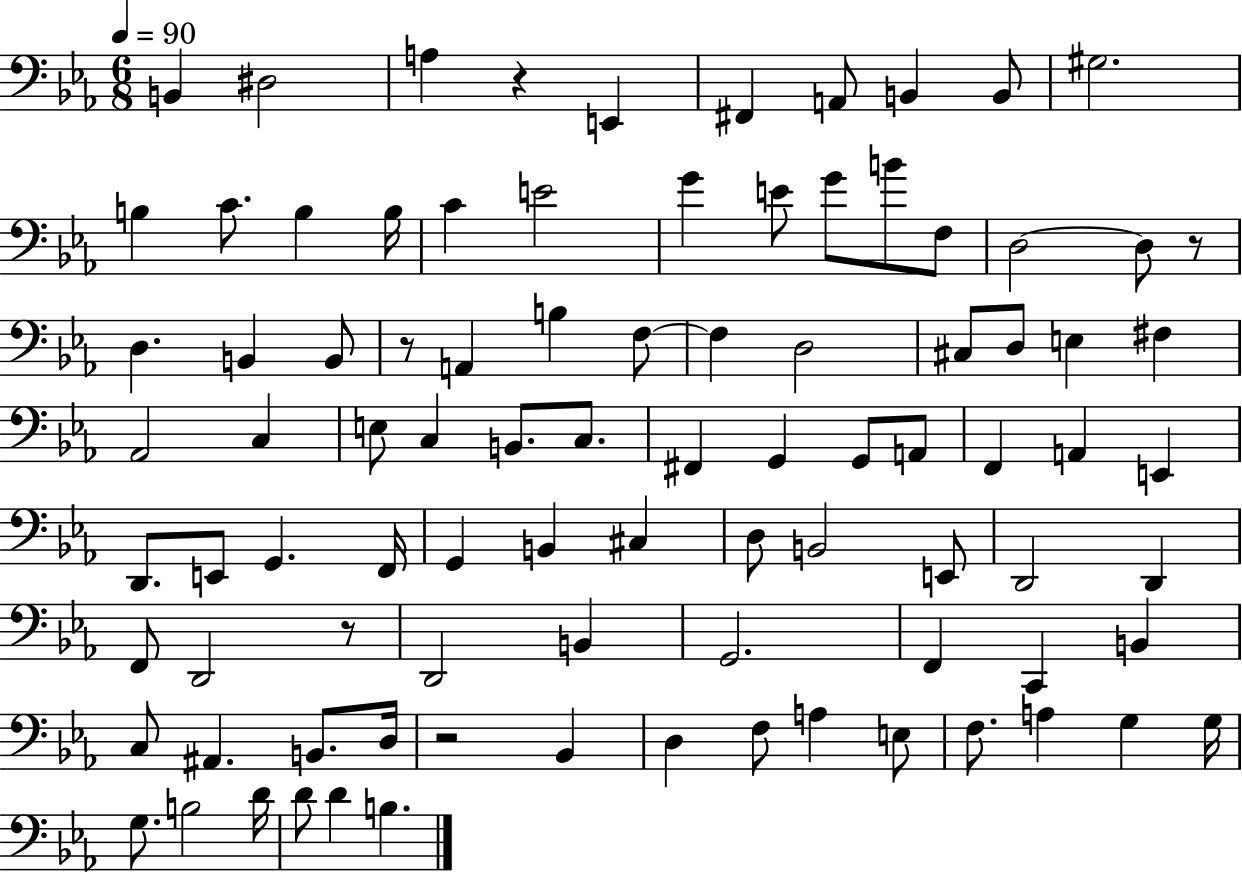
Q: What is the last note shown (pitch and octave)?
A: B3